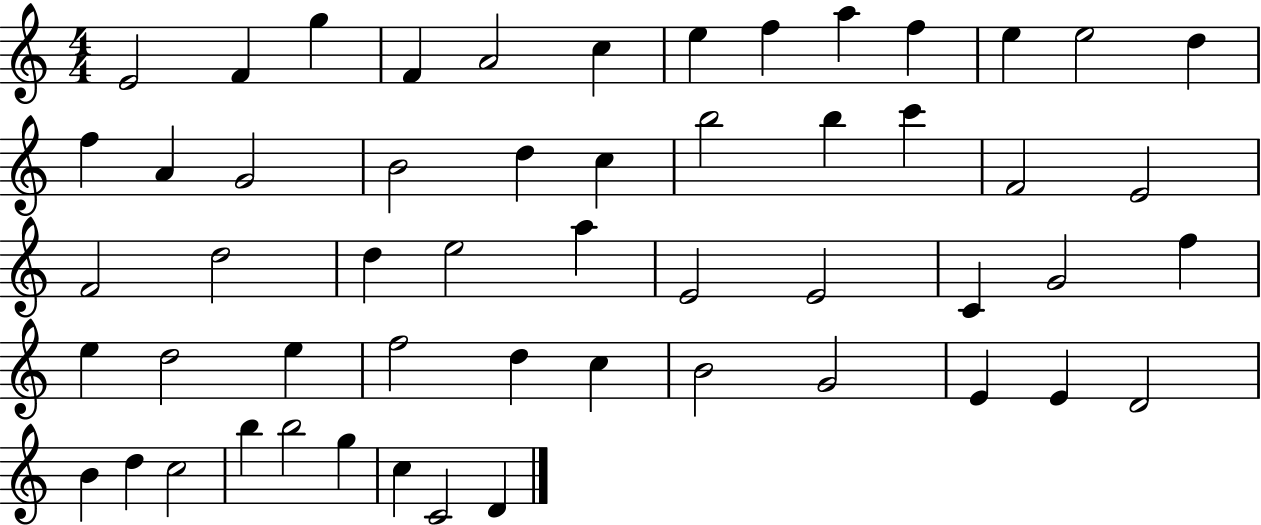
{
  \clef treble
  \numericTimeSignature
  \time 4/4
  \key c \major
  e'2 f'4 g''4 | f'4 a'2 c''4 | e''4 f''4 a''4 f''4 | e''4 e''2 d''4 | \break f''4 a'4 g'2 | b'2 d''4 c''4 | b''2 b''4 c'''4 | f'2 e'2 | \break f'2 d''2 | d''4 e''2 a''4 | e'2 e'2 | c'4 g'2 f''4 | \break e''4 d''2 e''4 | f''2 d''4 c''4 | b'2 g'2 | e'4 e'4 d'2 | \break b'4 d''4 c''2 | b''4 b''2 g''4 | c''4 c'2 d'4 | \bar "|."
}